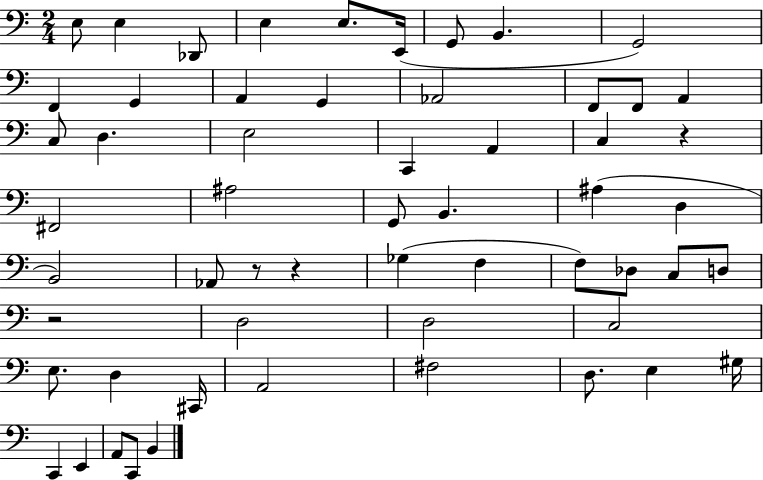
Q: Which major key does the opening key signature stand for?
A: C major